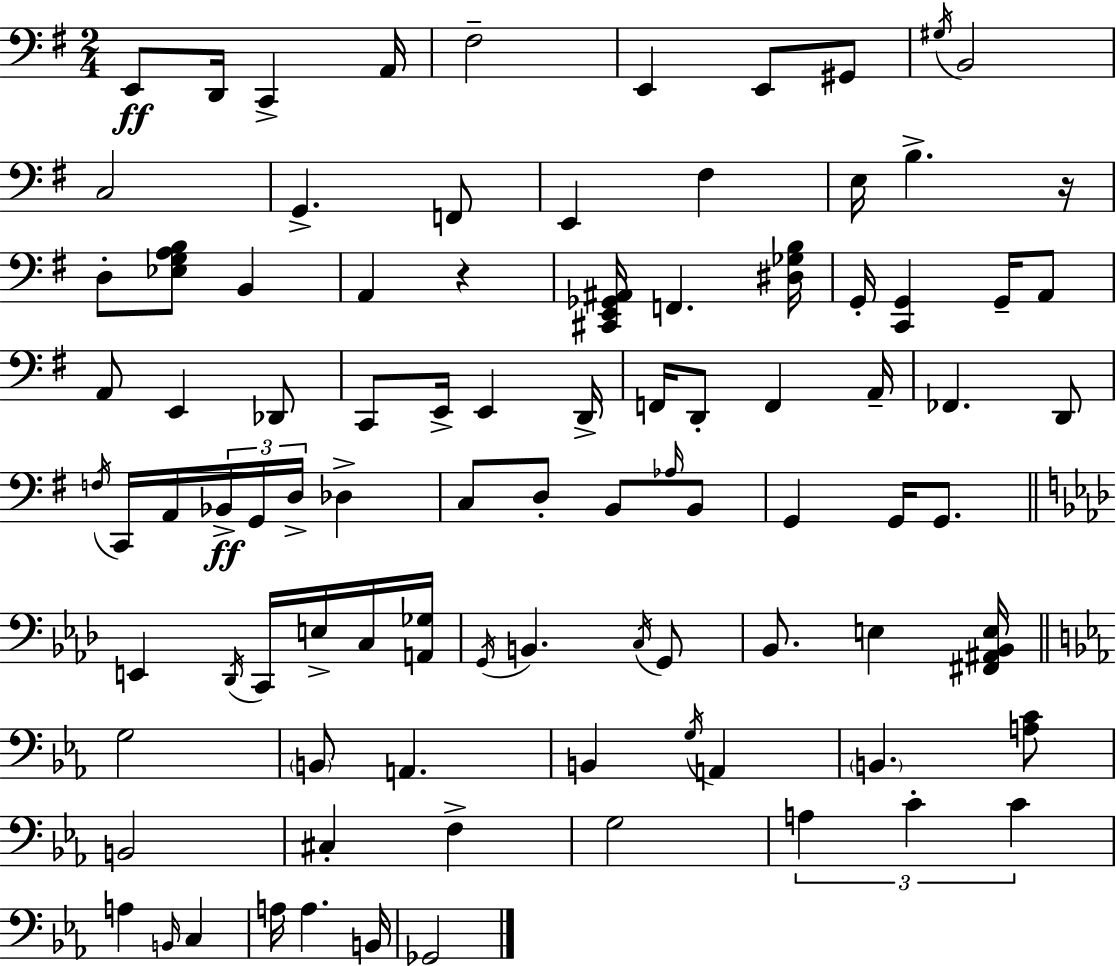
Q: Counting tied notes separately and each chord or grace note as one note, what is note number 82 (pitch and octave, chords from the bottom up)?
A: A3